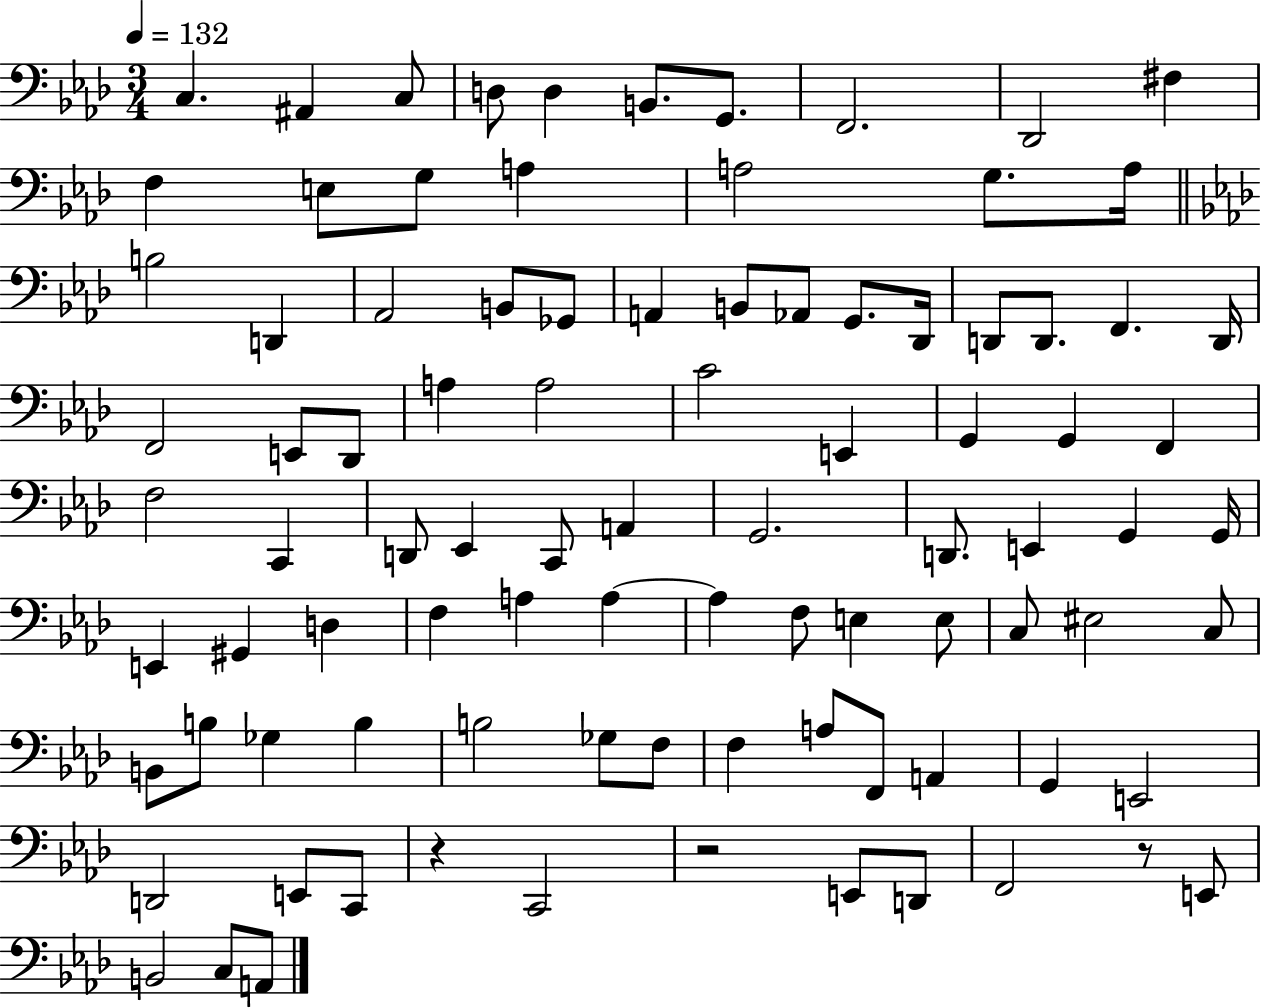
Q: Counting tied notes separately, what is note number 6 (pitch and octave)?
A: B2